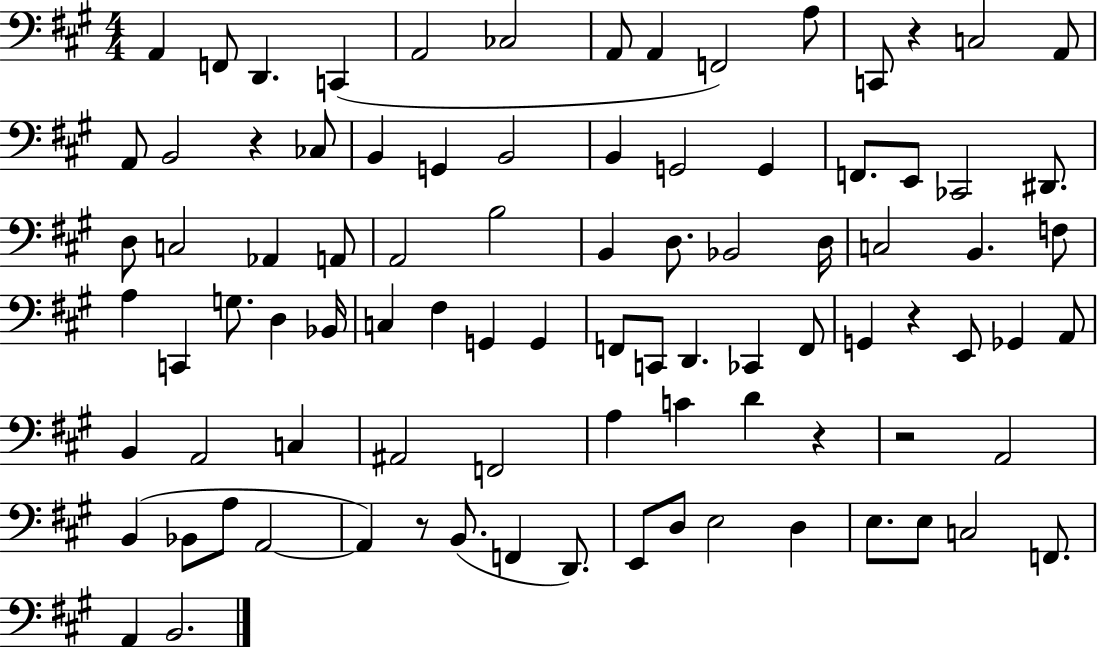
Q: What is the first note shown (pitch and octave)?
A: A2